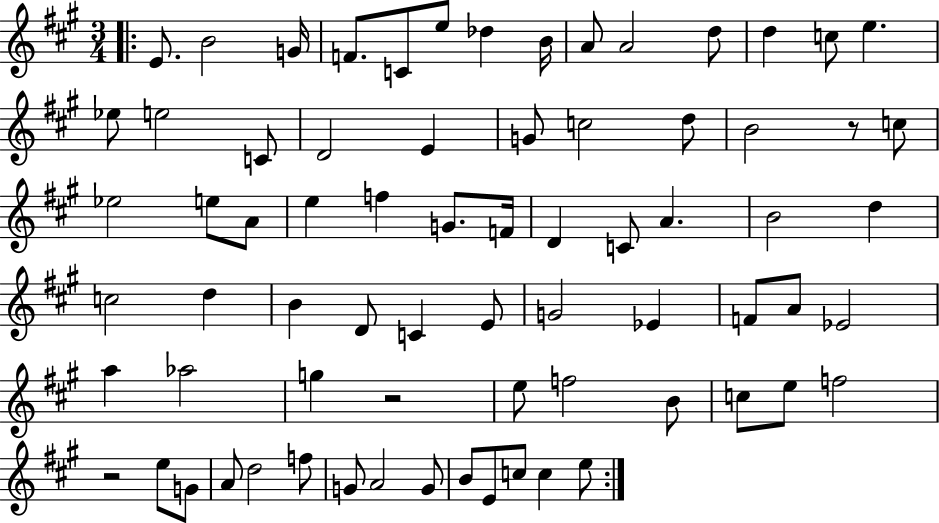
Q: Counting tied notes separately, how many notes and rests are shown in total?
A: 72